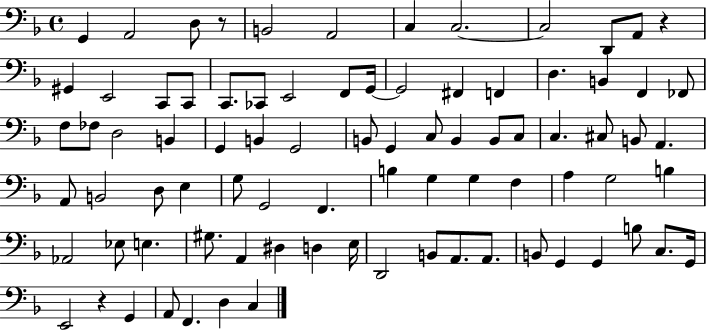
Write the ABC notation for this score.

X:1
T:
M:C
L:1/8
K:F clef=bass
G,,2 A,,4 D, z | =B,,4 A,,4 | C,2 C,6- | C,4 D,, A,, z2 |
^G,,2 E,,4 C,, C,, | C,,3/2 _C,, E,,4 F,, G,,/2- | G,,4 ^F,,2 =F,,2 | D,3 =B,,2 F,,2 _F,, |
F, _F, D,4 =B,,2 | G,,2 =B,,2 G,,4 | =B,, G,,2 C, =B,,2 =B,, C, | C,3 ^C, =B,, A,,3 |
A,, =B,,4 D, E,2 | G, G,,4 F,,3 | =B,2 G,2 G,2 F,2 | A,2 G,4 =B,2 |
_A,,4 _E, =E,3 | ^G,3/2 A,,2 ^D,2 =D,2 E,/2 | D,,4 =B,, A,,3/2 A,,3/2 | =B,, G,,2 G,,2 =B, C,3/2 G,,/2 |
E,,4 z2 G,,2 | A,, F,,3 D,2 C,2 |]